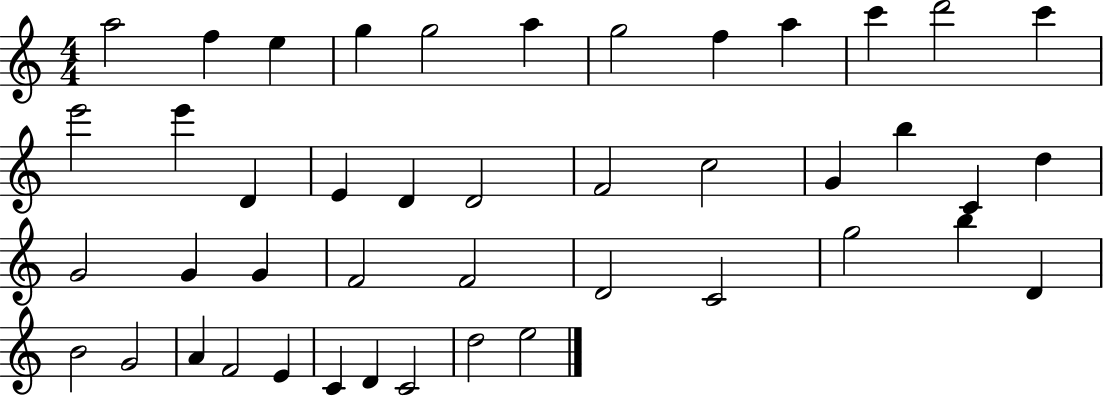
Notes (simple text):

A5/h F5/q E5/q G5/q G5/h A5/q G5/h F5/q A5/q C6/q D6/h C6/q E6/h E6/q D4/q E4/q D4/q D4/h F4/h C5/h G4/q B5/q C4/q D5/q G4/h G4/q G4/q F4/h F4/h D4/h C4/h G5/h B5/q D4/q B4/h G4/h A4/q F4/h E4/q C4/q D4/q C4/h D5/h E5/h